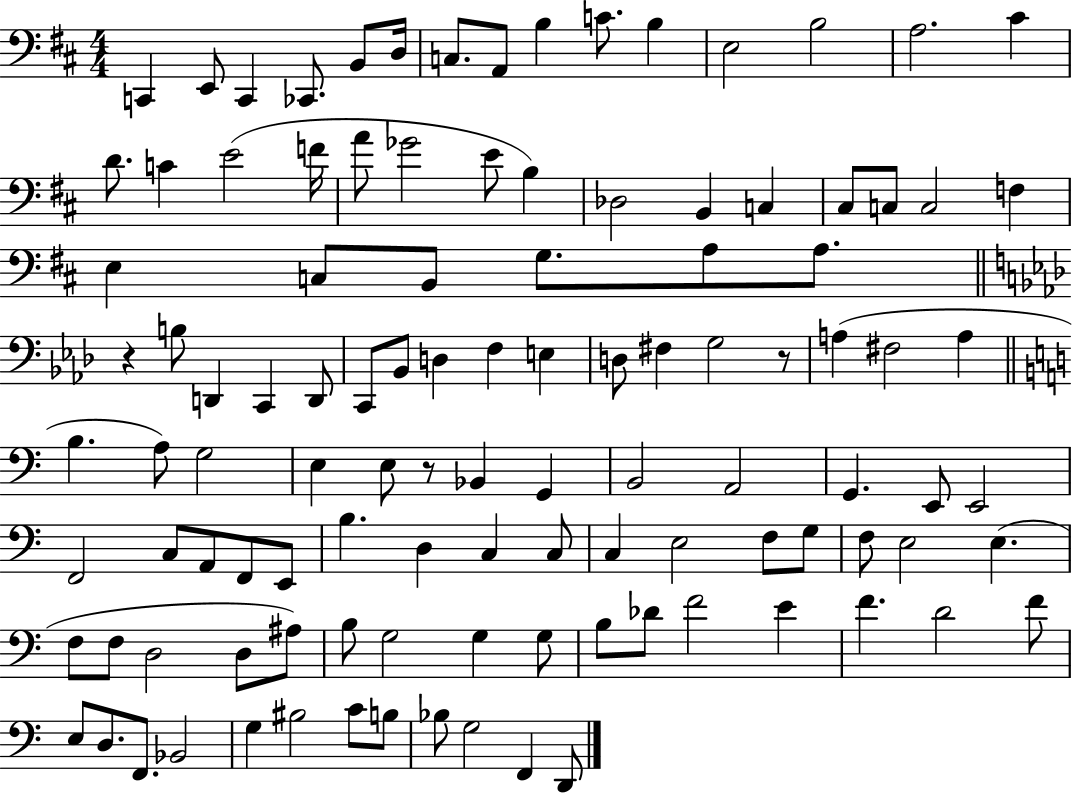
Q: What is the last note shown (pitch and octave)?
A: D2